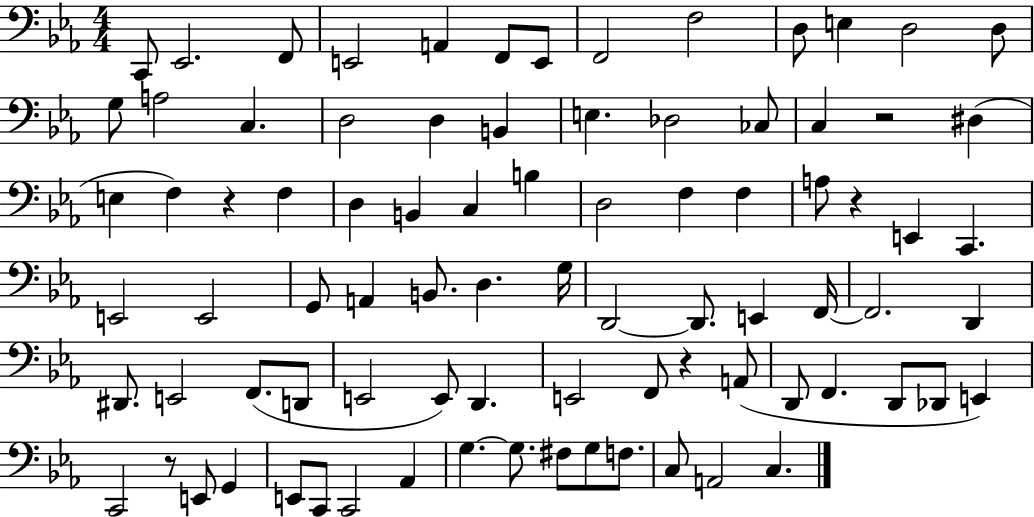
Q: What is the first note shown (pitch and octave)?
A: C2